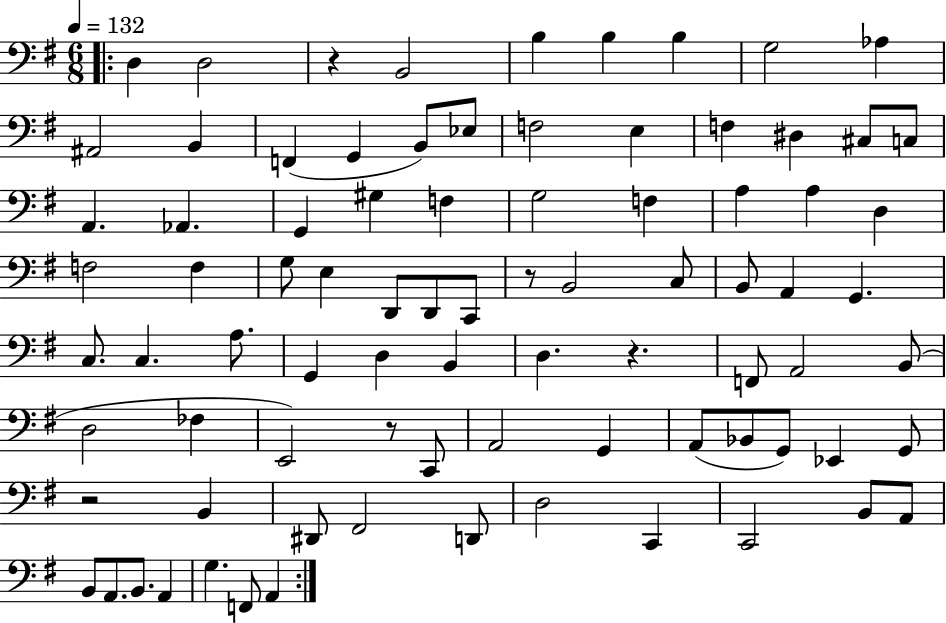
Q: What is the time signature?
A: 6/8